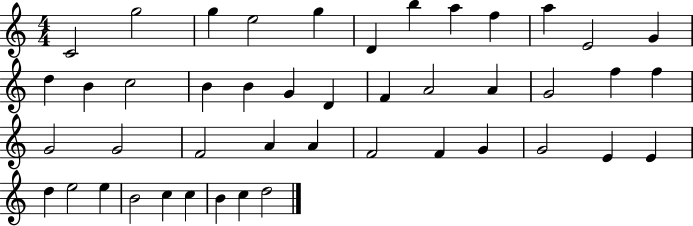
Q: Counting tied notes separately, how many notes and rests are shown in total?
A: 45